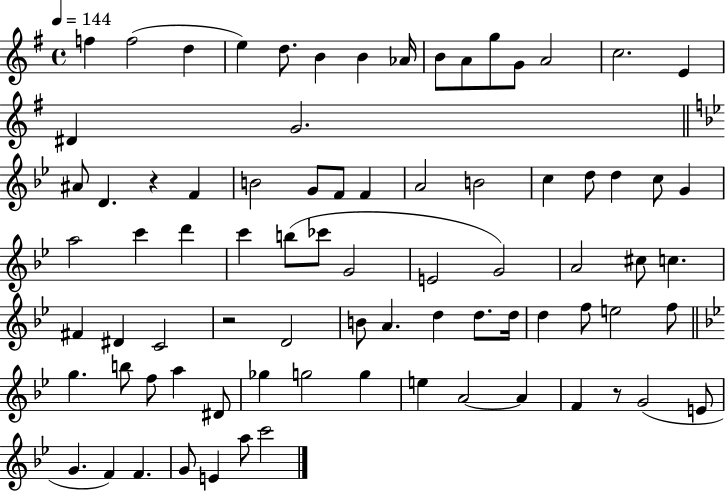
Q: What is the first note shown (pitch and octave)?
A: F5